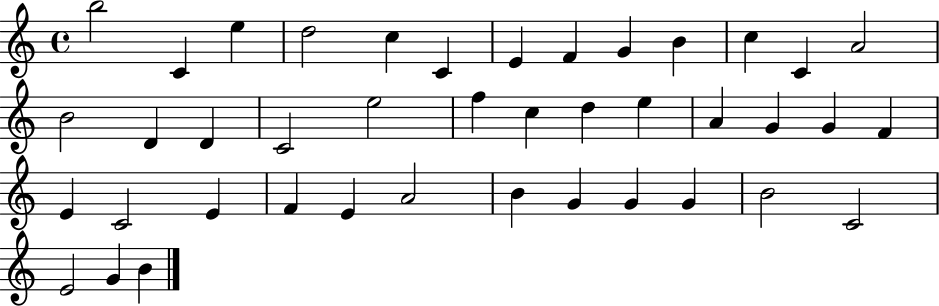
{
  \clef treble
  \time 4/4
  \defaultTimeSignature
  \key c \major
  b''2 c'4 e''4 | d''2 c''4 c'4 | e'4 f'4 g'4 b'4 | c''4 c'4 a'2 | \break b'2 d'4 d'4 | c'2 e''2 | f''4 c''4 d''4 e''4 | a'4 g'4 g'4 f'4 | \break e'4 c'2 e'4 | f'4 e'4 a'2 | b'4 g'4 g'4 g'4 | b'2 c'2 | \break e'2 g'4 b'4 | \bar "|."
}